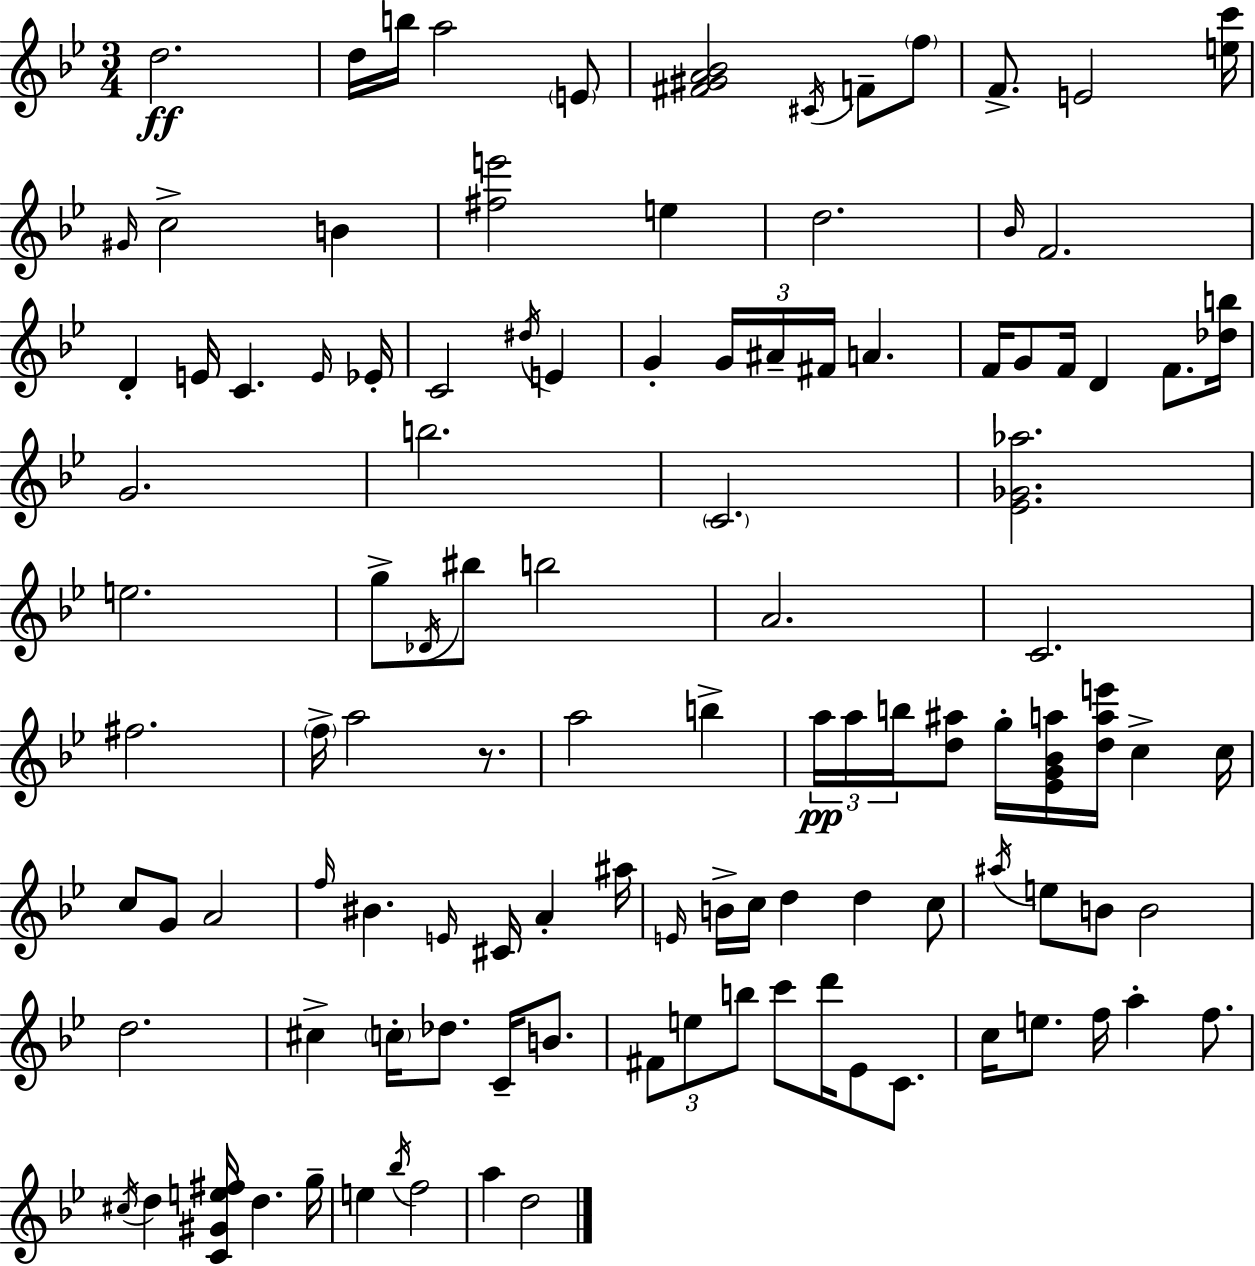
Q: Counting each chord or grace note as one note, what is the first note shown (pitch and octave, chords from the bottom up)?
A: D5